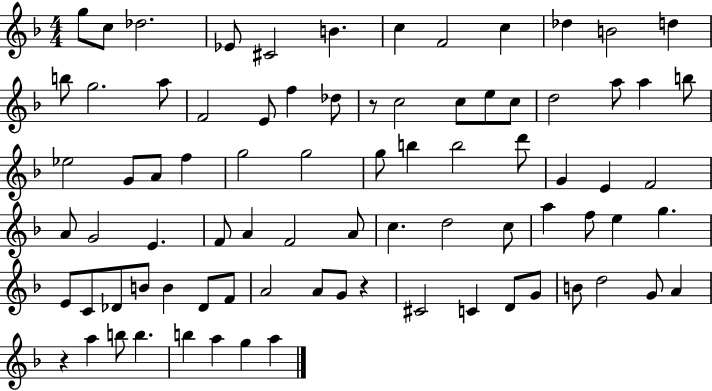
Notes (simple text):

G5/e C5/e Db5/h. Eb4/e C#4/h B4/q. C5/q F4/h C5/q Db5/q B4/h D5/q B5/e G5/h. A5/e F4/h E4/e F5/q Db5/e R/e C5/h C5/e E5/e C5/e D5/h A5/e A5/q B5/e Eb5/h G4/e A4/e F5/q G5/h G5/h G5/e B5/q B5/h D6/e G4/q E4/q F4/h A4/e G4/h E4/q. F4/e A4/q F4/h A4/e C5/q. D5/h C5/e A5/q F5/e E5/q G5/q. E4/e C4/e Db4/e B4/e B4/q Db4/e F4/e A4/h A4/e G4/e R/q C#4/h C4/q D4/e G4/e B4/e D5/h G4/e A4/q R/q A5/q B5/e B5/q. B5/q A5/q G5/q A5/q